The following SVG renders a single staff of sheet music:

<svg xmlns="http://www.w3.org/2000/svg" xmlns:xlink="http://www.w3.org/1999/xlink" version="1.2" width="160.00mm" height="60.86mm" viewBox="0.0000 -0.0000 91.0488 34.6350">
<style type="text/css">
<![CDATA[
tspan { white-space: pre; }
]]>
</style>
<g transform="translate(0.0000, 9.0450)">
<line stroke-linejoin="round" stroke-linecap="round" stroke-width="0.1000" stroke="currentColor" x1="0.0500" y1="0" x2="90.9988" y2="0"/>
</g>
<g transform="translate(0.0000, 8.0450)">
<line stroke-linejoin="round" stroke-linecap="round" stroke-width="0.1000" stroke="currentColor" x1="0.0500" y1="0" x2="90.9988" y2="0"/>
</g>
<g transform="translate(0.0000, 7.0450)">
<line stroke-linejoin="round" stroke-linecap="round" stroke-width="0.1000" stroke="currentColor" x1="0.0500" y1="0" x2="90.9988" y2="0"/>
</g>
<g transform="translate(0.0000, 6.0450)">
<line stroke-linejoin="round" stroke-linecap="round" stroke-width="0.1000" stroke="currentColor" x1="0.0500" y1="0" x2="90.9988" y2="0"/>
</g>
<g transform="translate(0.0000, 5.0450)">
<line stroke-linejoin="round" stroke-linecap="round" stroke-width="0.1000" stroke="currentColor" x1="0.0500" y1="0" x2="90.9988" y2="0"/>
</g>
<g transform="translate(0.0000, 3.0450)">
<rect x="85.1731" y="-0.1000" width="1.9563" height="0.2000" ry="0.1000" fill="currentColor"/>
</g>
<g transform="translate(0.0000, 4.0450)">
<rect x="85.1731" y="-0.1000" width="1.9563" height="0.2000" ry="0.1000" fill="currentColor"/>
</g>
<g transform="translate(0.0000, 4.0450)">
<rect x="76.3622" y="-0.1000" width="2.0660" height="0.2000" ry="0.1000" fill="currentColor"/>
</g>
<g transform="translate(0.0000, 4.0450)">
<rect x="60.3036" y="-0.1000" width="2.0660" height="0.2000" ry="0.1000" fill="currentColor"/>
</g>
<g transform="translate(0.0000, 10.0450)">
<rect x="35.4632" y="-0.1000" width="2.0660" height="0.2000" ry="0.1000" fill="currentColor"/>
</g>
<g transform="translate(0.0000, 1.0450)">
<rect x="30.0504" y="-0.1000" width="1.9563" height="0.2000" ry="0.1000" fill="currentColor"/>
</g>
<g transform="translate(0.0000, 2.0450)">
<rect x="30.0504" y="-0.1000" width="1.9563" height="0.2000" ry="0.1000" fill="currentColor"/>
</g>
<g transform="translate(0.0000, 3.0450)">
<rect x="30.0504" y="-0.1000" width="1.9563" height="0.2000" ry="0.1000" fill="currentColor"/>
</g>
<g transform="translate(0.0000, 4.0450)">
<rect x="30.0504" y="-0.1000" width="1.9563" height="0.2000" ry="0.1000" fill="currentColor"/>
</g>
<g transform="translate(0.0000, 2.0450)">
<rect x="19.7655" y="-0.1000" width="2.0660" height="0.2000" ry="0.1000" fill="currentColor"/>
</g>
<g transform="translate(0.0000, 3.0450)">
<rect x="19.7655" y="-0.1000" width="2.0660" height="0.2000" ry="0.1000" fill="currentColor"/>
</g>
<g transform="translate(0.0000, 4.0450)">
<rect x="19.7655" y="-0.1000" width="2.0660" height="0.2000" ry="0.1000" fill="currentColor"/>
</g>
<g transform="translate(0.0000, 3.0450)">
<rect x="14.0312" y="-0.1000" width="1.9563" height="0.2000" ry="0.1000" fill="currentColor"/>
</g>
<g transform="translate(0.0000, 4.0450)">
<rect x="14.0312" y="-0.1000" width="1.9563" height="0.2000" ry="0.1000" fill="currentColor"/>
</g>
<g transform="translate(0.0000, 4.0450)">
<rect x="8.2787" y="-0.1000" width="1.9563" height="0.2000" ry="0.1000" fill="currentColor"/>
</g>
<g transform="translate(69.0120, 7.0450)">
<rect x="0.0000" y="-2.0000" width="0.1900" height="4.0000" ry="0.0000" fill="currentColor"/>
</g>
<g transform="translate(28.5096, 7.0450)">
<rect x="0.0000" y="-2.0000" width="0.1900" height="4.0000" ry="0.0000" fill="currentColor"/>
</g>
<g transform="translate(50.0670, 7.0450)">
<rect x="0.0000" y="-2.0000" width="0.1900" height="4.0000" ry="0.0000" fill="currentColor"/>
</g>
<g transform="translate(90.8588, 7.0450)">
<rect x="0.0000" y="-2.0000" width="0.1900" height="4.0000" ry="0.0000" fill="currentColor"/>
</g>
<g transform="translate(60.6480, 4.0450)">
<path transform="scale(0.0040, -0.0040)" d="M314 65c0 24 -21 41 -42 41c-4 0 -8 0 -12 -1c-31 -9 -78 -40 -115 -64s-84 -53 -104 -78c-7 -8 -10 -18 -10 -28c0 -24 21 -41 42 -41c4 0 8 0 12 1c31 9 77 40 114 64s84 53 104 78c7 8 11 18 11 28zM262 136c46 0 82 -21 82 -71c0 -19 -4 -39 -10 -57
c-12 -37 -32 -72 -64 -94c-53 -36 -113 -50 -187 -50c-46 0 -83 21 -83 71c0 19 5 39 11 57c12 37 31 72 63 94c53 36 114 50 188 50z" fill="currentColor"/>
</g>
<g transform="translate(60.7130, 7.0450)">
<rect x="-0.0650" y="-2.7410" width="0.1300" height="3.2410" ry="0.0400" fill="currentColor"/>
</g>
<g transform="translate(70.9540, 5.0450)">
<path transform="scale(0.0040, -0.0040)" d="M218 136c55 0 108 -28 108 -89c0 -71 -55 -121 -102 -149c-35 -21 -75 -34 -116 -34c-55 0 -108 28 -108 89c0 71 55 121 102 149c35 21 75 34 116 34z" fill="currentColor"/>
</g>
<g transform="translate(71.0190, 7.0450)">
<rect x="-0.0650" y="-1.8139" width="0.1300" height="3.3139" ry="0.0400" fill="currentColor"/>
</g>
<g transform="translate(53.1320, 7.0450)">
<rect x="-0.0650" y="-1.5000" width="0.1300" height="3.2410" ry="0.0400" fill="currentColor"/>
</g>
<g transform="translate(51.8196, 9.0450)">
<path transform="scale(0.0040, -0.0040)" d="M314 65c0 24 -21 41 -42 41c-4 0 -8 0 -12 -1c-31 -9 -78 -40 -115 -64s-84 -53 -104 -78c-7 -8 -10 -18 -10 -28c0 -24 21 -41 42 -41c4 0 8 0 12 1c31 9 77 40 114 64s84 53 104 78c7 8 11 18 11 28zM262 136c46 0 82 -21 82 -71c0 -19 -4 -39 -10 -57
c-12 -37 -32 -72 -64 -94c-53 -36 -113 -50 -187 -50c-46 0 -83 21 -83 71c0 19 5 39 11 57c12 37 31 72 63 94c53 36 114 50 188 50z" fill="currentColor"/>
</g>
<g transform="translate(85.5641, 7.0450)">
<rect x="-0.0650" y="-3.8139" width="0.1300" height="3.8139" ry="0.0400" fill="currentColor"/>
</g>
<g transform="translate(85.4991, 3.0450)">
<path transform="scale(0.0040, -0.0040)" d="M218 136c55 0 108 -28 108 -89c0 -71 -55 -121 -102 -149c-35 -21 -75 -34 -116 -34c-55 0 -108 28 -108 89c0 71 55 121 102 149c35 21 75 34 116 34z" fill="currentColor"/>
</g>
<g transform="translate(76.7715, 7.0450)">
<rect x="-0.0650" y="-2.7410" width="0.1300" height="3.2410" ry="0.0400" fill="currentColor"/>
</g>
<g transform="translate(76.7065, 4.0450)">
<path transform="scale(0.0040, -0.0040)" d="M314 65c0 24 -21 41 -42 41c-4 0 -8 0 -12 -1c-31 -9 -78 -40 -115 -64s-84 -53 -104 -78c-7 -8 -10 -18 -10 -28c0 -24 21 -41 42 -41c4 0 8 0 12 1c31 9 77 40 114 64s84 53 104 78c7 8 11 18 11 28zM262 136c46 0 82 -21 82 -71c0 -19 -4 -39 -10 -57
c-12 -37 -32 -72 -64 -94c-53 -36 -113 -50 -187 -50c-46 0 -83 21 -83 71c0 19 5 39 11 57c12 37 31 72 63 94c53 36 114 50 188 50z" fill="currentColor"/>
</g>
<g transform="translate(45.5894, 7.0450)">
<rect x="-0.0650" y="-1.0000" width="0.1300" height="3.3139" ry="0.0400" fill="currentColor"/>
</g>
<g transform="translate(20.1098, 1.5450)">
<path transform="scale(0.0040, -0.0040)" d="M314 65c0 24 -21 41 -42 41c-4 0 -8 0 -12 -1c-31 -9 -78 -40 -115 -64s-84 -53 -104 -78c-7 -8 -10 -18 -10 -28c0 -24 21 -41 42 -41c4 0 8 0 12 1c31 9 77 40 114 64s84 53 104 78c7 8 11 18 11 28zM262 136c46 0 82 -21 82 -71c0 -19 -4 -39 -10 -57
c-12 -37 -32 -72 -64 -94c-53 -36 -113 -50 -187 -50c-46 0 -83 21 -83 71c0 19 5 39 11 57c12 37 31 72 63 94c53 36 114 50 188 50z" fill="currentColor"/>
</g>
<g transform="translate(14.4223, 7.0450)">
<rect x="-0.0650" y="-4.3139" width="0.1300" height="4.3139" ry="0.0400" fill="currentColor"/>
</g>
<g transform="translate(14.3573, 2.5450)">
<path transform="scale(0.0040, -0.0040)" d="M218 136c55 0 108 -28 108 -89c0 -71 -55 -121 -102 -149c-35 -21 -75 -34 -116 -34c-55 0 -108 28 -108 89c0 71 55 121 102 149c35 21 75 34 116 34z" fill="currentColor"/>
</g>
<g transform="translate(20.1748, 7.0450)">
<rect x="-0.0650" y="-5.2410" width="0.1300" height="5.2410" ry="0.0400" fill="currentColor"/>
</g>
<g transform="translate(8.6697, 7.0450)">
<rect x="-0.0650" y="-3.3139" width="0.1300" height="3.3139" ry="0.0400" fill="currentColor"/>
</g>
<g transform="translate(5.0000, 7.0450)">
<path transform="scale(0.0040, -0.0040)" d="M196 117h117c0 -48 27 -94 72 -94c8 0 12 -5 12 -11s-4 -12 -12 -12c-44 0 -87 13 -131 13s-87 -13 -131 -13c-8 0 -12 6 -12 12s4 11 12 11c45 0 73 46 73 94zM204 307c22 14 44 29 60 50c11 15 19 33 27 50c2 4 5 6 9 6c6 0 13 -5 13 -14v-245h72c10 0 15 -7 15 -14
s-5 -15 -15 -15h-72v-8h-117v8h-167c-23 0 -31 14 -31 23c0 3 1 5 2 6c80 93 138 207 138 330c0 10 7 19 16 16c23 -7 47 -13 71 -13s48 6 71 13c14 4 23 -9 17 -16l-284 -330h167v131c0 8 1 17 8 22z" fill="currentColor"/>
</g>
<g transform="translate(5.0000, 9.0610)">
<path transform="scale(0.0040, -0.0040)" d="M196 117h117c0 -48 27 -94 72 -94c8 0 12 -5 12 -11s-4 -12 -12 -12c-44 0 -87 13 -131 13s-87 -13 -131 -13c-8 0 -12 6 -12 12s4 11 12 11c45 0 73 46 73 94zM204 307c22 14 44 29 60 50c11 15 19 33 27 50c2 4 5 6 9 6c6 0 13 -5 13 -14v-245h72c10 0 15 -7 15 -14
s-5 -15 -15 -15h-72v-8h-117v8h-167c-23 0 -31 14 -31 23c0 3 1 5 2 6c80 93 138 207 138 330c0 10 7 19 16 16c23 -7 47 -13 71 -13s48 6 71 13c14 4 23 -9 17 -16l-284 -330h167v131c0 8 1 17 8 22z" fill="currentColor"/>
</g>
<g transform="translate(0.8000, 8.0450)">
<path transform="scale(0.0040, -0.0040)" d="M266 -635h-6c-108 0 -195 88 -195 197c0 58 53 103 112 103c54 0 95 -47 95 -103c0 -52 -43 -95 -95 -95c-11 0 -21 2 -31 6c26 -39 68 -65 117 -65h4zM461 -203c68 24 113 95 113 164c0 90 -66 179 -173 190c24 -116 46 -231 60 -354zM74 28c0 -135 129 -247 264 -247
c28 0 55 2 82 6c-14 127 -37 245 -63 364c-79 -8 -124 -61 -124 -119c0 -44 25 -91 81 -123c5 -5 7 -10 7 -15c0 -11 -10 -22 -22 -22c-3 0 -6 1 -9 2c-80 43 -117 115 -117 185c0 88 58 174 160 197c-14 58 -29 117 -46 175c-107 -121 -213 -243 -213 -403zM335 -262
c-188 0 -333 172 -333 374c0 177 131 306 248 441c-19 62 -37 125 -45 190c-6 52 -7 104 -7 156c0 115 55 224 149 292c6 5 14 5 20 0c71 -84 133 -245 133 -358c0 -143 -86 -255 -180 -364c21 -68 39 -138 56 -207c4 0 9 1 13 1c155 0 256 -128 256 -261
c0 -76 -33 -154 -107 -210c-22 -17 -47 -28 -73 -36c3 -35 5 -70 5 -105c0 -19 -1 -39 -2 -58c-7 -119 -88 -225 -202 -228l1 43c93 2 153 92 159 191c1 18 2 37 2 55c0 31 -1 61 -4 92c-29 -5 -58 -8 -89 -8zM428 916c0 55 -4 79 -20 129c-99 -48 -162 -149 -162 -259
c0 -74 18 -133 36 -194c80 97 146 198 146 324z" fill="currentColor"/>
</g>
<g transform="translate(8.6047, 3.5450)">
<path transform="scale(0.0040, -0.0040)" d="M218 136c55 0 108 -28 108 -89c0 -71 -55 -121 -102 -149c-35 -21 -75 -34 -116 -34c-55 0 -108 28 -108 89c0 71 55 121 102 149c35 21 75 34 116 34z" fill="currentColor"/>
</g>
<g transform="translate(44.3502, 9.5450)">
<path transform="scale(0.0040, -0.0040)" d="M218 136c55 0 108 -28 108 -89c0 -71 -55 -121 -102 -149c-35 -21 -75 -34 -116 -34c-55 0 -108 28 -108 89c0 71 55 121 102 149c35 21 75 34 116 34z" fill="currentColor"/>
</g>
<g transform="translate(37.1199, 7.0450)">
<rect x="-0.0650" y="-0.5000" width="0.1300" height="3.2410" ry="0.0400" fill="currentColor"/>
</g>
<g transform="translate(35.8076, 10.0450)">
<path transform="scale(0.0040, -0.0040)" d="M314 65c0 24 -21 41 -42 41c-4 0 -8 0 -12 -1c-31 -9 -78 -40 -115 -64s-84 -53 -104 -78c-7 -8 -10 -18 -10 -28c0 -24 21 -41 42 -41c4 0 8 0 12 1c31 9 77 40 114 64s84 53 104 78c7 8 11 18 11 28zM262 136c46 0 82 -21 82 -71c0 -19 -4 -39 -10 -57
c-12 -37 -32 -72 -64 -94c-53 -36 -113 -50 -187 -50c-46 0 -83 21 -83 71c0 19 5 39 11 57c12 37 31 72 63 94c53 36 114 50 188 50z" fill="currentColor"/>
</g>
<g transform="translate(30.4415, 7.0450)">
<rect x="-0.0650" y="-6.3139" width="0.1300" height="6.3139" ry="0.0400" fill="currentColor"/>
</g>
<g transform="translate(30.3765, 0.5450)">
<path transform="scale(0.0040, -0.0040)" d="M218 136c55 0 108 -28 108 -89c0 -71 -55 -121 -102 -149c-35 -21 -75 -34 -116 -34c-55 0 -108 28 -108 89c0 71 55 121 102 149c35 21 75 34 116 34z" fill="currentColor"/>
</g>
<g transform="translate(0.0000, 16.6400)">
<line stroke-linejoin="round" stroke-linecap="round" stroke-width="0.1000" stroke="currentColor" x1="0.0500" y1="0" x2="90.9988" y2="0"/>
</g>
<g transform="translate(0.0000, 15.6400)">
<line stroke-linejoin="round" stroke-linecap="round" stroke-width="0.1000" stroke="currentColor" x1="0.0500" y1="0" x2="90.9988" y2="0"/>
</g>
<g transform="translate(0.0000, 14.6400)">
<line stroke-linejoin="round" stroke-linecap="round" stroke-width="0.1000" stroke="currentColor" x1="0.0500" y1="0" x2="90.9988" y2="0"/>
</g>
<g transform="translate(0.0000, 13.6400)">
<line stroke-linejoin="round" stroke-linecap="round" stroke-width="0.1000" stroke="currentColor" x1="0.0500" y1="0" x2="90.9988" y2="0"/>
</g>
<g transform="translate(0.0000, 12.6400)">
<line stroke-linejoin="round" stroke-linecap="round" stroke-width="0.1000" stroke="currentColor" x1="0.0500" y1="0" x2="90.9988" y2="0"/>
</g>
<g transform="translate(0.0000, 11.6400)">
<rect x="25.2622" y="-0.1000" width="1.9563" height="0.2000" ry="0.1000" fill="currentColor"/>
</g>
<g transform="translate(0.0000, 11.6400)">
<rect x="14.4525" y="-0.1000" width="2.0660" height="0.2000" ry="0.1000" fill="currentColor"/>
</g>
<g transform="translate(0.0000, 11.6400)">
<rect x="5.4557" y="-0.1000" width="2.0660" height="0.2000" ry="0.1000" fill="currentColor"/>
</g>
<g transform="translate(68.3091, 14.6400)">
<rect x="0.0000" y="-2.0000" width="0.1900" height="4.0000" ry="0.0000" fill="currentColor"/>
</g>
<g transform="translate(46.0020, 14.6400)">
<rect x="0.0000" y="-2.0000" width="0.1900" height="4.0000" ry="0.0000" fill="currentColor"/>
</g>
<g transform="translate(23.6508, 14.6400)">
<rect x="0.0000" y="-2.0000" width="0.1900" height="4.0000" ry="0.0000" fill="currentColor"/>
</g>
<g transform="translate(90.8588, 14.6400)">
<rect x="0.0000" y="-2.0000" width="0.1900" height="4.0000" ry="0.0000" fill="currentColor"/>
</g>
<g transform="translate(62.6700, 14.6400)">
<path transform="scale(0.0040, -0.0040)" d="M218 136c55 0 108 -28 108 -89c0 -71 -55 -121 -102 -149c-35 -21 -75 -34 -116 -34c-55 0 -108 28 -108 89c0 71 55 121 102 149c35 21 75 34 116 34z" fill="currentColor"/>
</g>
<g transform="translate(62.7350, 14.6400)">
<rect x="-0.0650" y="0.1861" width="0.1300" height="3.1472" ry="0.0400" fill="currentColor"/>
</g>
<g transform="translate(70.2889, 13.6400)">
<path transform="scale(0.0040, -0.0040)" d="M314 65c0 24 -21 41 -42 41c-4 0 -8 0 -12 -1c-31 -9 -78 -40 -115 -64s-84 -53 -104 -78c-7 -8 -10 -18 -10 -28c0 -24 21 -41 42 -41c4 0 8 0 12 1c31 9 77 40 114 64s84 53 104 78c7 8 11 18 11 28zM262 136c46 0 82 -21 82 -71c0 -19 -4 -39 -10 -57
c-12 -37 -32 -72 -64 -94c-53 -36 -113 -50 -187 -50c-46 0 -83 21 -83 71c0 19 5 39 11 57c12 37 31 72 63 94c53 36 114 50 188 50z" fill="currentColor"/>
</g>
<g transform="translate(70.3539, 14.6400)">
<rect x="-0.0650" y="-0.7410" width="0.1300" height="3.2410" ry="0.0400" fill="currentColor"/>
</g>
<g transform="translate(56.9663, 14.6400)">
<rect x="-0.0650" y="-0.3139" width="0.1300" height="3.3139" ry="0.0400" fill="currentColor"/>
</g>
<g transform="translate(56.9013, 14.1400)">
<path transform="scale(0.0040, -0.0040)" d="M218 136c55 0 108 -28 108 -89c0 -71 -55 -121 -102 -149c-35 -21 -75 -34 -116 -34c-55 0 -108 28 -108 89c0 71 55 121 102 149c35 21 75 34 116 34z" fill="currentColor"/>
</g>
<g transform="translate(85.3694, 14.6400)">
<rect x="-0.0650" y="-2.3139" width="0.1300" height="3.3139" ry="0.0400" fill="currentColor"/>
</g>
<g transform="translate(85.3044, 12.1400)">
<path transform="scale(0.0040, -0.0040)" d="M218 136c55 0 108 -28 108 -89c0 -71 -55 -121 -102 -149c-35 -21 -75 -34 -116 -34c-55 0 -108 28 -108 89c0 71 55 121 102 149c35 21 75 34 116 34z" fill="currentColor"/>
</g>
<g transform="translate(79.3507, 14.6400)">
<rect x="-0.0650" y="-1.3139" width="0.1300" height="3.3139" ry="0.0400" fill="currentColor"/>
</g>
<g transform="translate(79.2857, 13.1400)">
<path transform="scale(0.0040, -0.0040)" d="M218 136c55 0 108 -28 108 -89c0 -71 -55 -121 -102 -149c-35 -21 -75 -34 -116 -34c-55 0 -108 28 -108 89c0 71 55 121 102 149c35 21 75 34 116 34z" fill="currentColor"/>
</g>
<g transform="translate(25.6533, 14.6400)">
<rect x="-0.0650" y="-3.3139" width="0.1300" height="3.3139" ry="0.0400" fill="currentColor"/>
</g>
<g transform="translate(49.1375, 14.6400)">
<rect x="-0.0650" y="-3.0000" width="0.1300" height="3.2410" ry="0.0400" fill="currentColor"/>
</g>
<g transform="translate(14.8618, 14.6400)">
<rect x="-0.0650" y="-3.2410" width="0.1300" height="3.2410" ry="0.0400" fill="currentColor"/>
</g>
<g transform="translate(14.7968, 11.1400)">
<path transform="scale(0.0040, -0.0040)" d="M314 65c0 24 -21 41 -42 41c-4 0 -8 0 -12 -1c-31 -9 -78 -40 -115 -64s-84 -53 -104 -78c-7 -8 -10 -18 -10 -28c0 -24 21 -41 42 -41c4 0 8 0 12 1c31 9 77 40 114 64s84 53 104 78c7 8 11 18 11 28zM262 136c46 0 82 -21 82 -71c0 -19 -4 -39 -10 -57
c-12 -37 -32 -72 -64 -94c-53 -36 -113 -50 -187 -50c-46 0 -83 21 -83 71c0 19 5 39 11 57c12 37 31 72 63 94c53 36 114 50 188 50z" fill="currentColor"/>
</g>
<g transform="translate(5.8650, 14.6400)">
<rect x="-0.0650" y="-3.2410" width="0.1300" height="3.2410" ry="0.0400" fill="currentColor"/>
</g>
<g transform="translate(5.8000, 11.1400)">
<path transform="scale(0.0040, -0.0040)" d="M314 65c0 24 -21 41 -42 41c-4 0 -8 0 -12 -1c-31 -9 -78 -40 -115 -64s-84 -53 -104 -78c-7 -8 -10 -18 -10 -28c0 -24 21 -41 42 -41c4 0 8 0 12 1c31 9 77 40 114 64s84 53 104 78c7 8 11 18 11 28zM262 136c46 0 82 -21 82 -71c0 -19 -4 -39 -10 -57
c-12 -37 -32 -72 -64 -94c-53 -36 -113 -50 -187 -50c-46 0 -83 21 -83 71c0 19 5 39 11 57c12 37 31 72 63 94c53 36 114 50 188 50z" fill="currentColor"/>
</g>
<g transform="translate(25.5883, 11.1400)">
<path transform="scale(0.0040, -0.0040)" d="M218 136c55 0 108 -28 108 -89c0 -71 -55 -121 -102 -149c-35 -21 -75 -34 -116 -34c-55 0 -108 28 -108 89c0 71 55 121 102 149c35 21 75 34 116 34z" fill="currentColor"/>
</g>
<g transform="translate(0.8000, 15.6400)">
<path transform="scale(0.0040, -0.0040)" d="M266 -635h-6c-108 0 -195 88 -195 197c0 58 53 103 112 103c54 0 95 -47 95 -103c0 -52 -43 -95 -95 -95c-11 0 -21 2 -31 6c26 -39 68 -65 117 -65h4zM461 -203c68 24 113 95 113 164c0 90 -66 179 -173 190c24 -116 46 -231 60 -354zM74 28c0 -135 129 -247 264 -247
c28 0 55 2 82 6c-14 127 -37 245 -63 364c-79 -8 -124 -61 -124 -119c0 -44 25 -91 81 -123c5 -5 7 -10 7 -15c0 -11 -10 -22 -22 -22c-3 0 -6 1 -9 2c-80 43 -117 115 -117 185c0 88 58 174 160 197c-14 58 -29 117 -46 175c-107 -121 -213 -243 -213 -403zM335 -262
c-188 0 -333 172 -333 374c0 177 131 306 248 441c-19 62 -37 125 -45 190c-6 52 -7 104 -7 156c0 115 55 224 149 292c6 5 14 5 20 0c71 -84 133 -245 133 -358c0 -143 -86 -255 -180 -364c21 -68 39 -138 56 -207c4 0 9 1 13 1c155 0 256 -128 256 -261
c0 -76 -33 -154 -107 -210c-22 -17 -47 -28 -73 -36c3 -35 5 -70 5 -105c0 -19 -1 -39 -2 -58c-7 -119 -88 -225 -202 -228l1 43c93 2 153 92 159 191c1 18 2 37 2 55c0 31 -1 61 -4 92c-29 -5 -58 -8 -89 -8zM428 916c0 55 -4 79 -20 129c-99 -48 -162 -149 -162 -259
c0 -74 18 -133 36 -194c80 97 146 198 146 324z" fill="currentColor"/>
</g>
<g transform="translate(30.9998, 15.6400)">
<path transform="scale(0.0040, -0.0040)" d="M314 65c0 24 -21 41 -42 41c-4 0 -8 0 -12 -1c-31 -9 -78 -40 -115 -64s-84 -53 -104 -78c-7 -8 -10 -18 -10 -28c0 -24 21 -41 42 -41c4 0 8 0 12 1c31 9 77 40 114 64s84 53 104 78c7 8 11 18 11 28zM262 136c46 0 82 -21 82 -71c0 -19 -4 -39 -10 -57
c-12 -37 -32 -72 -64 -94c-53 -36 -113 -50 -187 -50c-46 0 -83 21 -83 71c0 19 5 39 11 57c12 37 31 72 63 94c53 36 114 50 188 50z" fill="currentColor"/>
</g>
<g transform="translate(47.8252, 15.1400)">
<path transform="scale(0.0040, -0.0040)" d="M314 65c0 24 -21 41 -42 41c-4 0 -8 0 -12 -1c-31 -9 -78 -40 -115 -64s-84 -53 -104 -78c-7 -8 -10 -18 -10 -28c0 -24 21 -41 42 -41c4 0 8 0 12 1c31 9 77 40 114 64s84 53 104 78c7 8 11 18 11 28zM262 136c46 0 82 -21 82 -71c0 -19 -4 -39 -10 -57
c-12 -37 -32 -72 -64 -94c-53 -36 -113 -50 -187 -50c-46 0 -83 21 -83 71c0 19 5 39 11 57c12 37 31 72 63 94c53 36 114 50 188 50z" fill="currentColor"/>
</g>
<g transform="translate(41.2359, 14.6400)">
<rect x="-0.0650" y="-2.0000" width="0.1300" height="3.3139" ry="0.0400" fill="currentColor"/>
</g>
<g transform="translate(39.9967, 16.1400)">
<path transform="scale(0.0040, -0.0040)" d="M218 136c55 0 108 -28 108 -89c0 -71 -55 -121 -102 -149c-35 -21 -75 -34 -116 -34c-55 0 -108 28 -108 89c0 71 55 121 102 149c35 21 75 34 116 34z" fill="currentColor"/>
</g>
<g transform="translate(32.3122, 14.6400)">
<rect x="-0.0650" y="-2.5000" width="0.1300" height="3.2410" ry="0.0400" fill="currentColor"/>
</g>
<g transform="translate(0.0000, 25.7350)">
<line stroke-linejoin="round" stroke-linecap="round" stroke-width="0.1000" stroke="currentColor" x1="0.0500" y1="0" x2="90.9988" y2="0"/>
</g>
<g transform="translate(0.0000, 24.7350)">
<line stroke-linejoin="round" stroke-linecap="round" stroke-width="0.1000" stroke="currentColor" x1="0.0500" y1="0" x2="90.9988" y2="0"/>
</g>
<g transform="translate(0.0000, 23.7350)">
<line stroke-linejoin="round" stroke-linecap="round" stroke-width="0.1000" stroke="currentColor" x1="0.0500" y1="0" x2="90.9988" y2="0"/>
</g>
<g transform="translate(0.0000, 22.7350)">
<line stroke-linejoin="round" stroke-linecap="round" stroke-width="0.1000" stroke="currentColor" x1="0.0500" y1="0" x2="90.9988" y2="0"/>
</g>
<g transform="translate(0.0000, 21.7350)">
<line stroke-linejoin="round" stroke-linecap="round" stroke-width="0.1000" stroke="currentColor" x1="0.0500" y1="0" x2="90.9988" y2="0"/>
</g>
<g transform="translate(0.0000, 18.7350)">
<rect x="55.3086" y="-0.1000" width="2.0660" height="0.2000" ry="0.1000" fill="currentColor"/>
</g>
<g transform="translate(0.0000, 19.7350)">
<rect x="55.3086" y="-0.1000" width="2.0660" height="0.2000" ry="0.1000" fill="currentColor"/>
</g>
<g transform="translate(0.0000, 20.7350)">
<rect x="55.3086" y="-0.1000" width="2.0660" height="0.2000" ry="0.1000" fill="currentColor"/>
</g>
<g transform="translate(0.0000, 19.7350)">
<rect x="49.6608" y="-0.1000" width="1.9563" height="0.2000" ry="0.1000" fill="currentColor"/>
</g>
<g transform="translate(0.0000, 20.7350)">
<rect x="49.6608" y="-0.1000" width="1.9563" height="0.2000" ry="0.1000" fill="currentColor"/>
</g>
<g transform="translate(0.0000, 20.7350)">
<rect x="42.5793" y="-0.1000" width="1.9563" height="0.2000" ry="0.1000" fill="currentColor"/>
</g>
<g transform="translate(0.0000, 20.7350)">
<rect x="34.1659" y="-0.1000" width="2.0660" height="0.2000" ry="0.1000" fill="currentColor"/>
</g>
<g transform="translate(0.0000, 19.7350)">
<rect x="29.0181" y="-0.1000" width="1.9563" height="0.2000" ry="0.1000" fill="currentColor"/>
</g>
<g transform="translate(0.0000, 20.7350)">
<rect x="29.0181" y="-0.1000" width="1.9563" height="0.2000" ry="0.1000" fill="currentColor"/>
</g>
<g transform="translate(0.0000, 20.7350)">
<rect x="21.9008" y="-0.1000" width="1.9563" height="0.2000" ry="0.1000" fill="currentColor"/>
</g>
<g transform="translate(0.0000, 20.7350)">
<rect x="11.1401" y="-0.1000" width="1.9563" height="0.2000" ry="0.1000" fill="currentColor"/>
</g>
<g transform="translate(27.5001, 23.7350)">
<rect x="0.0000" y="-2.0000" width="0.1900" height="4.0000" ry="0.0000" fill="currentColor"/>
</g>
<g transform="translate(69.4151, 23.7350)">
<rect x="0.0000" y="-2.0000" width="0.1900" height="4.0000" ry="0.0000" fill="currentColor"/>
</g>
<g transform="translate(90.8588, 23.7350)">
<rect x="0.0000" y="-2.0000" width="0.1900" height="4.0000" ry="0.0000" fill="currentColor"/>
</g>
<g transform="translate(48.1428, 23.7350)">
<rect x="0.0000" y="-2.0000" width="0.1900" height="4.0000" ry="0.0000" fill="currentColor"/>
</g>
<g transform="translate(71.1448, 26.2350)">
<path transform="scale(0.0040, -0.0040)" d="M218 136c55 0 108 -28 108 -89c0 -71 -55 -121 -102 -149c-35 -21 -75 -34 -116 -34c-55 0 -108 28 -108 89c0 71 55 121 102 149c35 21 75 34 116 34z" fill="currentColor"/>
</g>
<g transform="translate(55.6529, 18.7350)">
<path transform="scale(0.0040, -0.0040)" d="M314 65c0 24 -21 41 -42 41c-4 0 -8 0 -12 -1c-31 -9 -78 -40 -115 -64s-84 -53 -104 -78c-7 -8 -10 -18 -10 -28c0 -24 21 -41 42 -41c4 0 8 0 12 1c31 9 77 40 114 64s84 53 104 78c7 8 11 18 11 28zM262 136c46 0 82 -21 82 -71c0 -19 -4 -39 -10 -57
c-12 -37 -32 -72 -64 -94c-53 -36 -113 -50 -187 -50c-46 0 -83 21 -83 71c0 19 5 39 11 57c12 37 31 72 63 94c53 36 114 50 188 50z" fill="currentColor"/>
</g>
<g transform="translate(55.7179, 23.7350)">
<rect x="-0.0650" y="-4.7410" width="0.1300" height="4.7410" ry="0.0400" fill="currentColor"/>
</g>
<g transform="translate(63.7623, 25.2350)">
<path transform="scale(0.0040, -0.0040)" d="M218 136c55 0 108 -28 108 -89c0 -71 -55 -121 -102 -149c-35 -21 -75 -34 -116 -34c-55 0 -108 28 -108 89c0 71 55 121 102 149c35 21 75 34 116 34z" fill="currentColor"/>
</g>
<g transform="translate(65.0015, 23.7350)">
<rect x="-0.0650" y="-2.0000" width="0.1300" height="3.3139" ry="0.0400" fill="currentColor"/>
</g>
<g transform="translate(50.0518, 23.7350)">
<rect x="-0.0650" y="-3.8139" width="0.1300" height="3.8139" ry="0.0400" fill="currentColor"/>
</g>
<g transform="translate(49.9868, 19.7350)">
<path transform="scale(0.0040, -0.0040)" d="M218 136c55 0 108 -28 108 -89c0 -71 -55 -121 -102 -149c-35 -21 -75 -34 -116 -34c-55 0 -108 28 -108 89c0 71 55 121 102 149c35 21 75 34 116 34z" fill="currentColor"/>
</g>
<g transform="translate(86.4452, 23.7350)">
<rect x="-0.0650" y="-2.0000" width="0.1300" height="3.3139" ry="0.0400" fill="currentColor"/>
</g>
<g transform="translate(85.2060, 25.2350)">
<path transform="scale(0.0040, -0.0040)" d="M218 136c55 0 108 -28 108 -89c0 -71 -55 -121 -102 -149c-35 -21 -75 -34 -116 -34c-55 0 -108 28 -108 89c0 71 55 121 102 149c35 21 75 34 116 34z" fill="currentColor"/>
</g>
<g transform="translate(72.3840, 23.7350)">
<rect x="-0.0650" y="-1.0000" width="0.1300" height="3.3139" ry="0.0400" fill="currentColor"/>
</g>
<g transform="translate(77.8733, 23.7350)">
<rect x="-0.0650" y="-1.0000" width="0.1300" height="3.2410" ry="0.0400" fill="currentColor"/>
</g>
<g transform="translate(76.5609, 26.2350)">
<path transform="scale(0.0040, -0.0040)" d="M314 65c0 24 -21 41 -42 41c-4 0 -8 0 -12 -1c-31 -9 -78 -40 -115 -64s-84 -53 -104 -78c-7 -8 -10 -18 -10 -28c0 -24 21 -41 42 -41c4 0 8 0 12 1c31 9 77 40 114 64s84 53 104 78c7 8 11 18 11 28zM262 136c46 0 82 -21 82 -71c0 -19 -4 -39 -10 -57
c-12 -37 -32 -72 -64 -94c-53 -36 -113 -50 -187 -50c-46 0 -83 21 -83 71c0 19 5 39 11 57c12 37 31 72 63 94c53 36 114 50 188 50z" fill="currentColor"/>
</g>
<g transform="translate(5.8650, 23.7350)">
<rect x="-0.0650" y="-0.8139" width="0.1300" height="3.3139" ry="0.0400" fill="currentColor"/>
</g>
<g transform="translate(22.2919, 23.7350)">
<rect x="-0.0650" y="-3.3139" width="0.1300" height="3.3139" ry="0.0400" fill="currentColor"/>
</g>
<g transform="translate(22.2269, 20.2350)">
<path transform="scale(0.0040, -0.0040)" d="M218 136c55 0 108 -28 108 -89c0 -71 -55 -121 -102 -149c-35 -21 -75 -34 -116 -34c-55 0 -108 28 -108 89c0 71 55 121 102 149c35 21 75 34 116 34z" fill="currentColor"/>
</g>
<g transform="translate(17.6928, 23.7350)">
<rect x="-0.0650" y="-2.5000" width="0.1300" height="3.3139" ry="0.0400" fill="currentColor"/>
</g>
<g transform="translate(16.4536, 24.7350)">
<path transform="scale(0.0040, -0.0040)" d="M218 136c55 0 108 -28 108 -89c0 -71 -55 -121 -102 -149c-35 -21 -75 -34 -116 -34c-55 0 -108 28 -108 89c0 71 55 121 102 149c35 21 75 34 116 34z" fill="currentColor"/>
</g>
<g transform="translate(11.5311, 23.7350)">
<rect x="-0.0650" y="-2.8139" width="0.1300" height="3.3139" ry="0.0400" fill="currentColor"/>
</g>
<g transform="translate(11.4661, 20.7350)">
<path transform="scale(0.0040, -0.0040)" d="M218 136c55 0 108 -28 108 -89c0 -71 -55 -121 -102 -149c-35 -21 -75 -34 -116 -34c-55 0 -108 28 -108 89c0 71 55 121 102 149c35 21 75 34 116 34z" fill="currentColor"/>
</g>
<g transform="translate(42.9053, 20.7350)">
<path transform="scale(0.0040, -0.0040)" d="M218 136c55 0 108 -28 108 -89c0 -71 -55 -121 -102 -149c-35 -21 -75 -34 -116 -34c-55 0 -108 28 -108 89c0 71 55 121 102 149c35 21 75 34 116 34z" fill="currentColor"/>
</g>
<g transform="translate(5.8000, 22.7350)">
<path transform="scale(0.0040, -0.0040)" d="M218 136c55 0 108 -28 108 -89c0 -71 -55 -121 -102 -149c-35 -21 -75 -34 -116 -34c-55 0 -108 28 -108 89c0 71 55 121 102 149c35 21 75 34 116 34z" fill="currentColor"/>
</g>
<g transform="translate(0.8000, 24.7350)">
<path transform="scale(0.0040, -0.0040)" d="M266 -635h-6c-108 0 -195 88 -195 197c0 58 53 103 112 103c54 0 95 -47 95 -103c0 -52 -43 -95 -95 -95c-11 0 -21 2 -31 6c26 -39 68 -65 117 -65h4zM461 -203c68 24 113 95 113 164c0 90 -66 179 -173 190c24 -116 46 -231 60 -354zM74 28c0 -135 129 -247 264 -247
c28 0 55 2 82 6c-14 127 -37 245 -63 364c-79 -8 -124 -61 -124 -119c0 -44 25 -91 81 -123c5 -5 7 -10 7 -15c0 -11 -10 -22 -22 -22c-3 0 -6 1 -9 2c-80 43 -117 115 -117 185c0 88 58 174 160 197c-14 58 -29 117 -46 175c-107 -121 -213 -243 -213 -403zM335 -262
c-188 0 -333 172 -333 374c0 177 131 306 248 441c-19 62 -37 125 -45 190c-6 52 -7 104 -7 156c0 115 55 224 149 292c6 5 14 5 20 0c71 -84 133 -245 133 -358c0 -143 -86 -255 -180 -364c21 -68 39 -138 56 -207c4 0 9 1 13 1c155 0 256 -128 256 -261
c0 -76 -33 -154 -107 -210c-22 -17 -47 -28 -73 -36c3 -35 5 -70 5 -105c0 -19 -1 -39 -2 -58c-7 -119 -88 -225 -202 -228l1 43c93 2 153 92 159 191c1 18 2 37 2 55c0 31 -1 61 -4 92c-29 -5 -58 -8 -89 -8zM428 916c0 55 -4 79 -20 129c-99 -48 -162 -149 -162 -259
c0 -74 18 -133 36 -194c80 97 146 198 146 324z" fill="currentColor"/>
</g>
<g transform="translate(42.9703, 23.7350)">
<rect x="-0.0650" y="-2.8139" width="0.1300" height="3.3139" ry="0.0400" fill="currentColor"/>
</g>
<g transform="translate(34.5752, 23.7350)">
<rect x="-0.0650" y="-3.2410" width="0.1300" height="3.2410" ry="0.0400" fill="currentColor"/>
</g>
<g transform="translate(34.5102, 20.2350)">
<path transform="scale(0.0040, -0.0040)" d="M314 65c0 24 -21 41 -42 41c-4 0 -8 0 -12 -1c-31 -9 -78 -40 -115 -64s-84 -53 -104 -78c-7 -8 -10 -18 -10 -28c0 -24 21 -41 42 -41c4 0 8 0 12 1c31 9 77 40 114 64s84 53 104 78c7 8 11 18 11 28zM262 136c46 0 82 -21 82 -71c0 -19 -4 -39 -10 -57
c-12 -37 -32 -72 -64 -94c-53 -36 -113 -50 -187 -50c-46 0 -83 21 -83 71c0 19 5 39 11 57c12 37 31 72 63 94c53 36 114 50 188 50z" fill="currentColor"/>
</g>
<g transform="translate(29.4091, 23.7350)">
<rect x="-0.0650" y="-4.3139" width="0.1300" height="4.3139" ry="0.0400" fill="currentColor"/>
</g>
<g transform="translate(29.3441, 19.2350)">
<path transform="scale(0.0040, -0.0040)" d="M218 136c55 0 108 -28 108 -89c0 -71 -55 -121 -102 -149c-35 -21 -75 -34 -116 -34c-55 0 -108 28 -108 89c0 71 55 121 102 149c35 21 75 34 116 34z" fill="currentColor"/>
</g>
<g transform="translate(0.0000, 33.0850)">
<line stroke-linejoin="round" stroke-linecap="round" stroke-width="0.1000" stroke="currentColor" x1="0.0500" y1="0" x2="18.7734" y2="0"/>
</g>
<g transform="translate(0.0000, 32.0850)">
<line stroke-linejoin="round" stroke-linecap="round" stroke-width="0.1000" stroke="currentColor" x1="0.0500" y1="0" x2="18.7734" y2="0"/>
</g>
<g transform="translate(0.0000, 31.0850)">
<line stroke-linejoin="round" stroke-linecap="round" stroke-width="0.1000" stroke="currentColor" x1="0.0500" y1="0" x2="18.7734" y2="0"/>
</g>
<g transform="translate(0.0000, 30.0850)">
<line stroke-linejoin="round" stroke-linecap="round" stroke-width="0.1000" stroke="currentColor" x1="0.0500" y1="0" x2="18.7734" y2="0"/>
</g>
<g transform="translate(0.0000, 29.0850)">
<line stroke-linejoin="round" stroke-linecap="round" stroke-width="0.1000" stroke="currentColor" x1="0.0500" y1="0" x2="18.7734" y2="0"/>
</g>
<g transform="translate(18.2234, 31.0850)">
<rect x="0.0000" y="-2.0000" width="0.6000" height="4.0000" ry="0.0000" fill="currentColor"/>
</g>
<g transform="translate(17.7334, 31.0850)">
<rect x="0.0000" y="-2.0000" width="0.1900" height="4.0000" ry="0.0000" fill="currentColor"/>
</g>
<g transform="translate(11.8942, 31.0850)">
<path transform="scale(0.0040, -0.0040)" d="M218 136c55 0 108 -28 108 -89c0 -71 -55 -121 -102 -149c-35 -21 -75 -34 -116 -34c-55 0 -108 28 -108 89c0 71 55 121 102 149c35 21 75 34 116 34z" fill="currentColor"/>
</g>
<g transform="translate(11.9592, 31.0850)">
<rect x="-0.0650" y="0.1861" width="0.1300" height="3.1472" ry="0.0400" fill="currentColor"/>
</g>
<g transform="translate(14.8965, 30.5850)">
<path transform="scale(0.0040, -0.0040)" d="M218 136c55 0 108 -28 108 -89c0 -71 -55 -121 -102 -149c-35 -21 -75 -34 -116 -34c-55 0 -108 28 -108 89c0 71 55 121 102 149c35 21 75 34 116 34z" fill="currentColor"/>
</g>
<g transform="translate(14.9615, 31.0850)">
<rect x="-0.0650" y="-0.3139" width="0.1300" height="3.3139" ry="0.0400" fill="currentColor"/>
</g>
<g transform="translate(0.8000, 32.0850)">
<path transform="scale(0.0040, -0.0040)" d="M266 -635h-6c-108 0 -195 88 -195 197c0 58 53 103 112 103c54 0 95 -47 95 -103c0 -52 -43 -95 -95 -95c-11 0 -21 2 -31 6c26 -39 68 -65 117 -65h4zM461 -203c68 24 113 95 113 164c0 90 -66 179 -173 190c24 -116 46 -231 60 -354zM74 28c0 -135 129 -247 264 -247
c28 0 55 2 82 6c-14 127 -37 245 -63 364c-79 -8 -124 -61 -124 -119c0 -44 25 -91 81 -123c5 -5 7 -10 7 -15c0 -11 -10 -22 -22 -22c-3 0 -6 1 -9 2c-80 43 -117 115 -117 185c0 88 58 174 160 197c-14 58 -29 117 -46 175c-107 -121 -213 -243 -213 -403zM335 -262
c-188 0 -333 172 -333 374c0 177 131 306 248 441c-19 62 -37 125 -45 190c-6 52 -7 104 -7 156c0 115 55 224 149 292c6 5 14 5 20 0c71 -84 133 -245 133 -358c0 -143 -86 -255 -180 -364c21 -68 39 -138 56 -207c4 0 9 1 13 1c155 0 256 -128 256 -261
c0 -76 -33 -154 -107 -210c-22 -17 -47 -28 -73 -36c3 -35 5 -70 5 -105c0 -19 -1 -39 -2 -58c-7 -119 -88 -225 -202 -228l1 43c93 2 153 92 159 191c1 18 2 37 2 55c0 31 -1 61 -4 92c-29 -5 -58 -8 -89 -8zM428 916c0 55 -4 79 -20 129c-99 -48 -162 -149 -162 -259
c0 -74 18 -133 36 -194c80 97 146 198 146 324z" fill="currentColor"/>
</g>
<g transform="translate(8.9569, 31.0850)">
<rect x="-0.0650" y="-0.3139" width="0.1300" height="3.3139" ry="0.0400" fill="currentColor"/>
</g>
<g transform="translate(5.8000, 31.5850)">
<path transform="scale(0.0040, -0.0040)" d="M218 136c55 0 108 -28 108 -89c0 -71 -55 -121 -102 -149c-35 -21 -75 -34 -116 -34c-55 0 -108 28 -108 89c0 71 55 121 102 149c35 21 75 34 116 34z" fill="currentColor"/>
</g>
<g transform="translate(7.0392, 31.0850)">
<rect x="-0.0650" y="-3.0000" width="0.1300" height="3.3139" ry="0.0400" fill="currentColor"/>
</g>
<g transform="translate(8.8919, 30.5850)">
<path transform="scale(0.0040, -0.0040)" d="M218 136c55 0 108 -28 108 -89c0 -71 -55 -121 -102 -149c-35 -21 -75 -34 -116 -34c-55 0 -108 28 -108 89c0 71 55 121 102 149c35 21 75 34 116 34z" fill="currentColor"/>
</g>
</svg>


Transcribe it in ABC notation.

X:1
T:
M:4/4
L:1/8
K:C
b2 d'2 f'4 | a'2 C4 D2 | E4 a4 | f2 a4 c'2 |
b4 b4 | b2 G4 F2 | A4 c2 B2 | d4 e2 g2 |
d2 a2 G2 b2 | d'2 b4 a2 | c'2 e'4 F2 | D2 D4 F2 |
A2 c2 B2 c2 |]